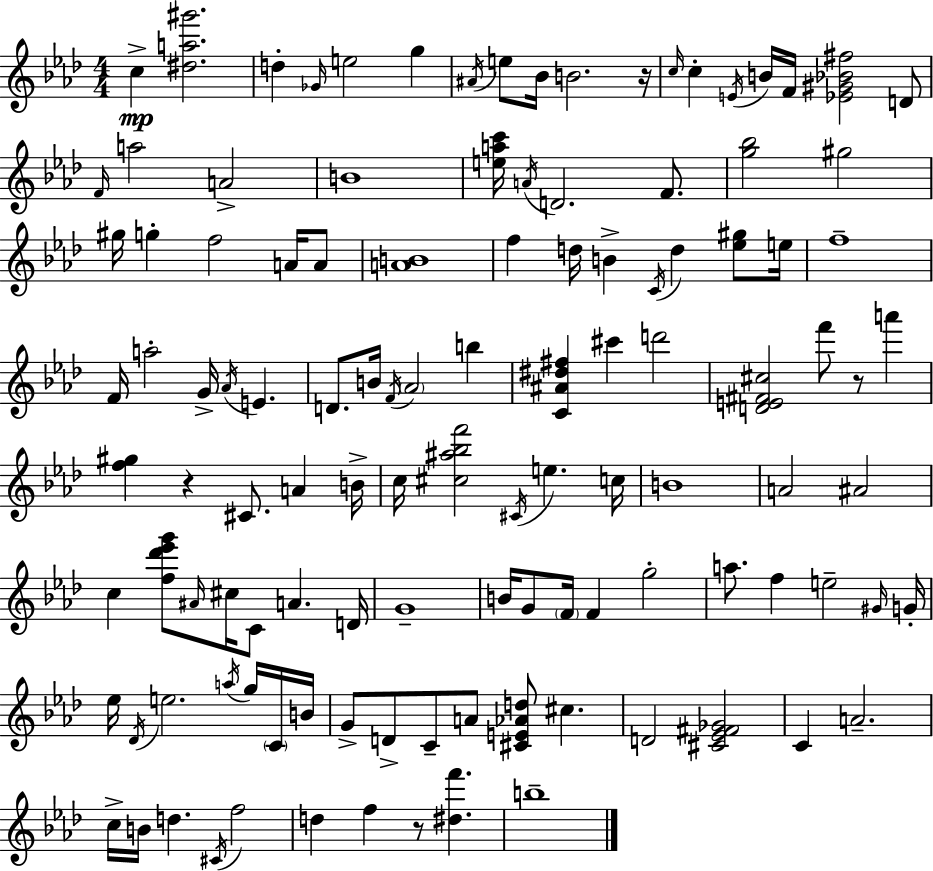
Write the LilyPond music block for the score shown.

{
  \clef treble
  \numericTimeSignature
  \time 4/4
  \key f \minor
  c''4->\mp <dis'' a'' gis'''>2. | d''4-. \grace { ges'16 } e''2 g''4 | \acciaccatura { ais'16 } e''8 bes'16 b'2. r16 | \grace { c''16 } c''4-. \acciaccatura { e'16 } b'16 f'16 <ees' gis' bes' fis''>2 d'8 | \break \grace { f'16 } a''2 a'2-> | b'1 | <e'' a'' c'''>16 \acciaccatura { a'16 } d'2. f'8. | <g'' bes''>2 gis''2 | \break gis''16 g''4-. f''2 a'16 a'8 | <a' b'>1 | f''4 d''16 b'4-> \acciaccatura { c'16 } d''4 <ees'' gis''>8 e''16 | f''1-- | \break f'16 a''2-. g'16-> \acciaccatura { aes'16 } e'4. | d'8. b'16 \acciaccatura { f'16 } \parenthesize aes'2 b''4 | <c' ais' dis'' fis''>4 cis'''4 d'''2 | <d' e' fis' cis''>2 f'''8 r8 a'''4 | \break <f'' gis''>4 r4 cis'8. a'4 b'16-> | c''16 <cis'' ais'' bes'' f'''>2 \acciaccatura { cis'16 } e''4. c''16 | b'1 | a'2 ais'2 | \break c''4 <f'' des''' ees''' g'''>8 \grace { ais'16 } cis''16 c'8 a'4. d'16 | g'1-- | b'16 g'8 \parenthesize f'16 f'4 g''2-. | a''8. f''4 e''2-- \grace { gis'16 } g'16-. | \break ees''16 \acciaccatura { des'16 } e''2. \acciaccatura { a''16 } g''16 \parenthesize c'16 b'16 | g'8-> d'8-> c'8-- a'8 <cis' e' aes' d''>8 cis''4. | d'2 <cis' ees' fis' ges'>2 | c'4 a'2.-- | \break c''16-> b'16 d''4. \acciaccatura { cis'16 } f''2 | d''4 f''4 r8 <dis'' f'''>4. | b''1-- | \bar "|."
}